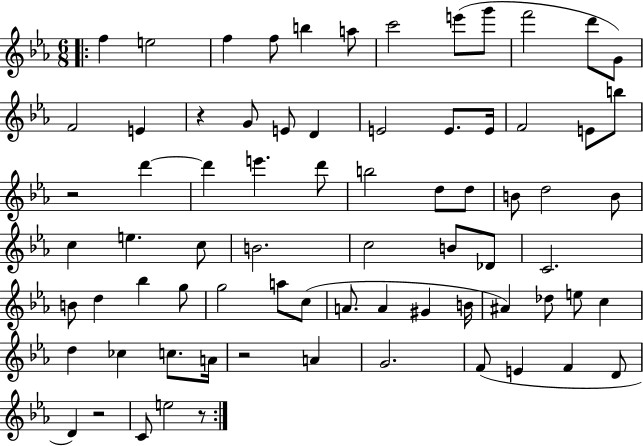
{
  \clef treble
  \numericTimeSignature
  \time 6/8
  \key ees \major
  \repeat volta 2 { \bar ".|:" f''4 e''2 | f''4 f''8 b''4 a''8 | c'''2 e'''8( g'''8 | f'''2 d'''8 g'8) | \break f'2 e'4 | r4 g'8 e'8 d'4 | e'2 e'8. e'16 | f'2 e'8 b''8 | \break r2 d'''4~ | d'''4 e'''4. d'''8 | b''2 d''8 d''8 | b'8 d''2 b'8 | \break c''4 e''4. c''8 | b'2. | c''2 b'8 des'8 | c'2. | \break b'8 d''4 bes''4 g''8 | g''2 a''8 c''8( | a'8. a'4 gis'4 b'16 | ais'4) des''8 e''8 c''4 | \break d''4 ces''4 c''8. a'16 | r2 a'4 | g'2. | f'8( e'4 f'4 d'8 | \break d'4) r2 | c'8 e''2 r8 | }
}